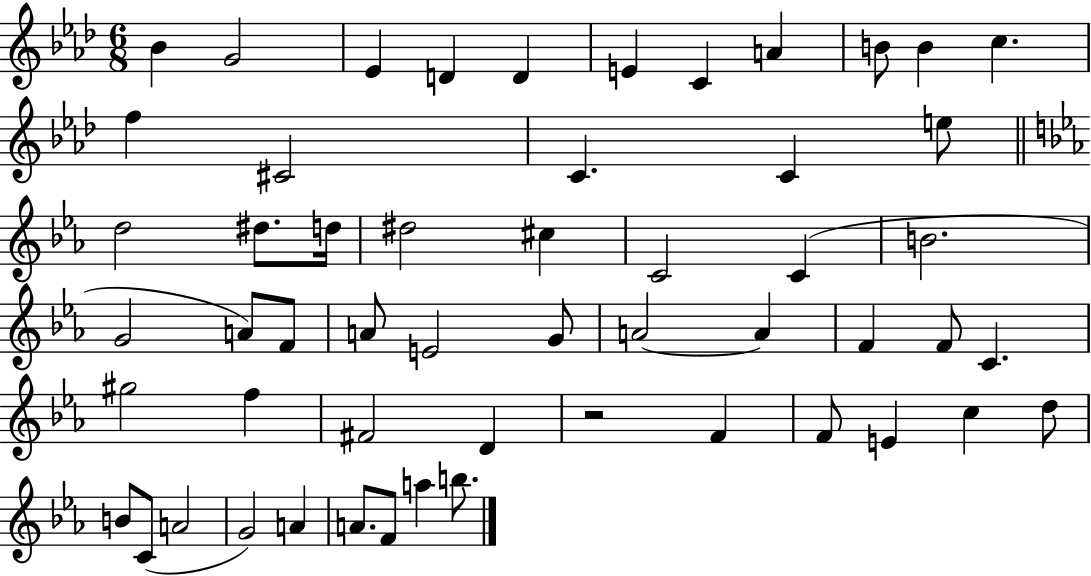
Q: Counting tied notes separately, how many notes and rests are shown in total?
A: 54